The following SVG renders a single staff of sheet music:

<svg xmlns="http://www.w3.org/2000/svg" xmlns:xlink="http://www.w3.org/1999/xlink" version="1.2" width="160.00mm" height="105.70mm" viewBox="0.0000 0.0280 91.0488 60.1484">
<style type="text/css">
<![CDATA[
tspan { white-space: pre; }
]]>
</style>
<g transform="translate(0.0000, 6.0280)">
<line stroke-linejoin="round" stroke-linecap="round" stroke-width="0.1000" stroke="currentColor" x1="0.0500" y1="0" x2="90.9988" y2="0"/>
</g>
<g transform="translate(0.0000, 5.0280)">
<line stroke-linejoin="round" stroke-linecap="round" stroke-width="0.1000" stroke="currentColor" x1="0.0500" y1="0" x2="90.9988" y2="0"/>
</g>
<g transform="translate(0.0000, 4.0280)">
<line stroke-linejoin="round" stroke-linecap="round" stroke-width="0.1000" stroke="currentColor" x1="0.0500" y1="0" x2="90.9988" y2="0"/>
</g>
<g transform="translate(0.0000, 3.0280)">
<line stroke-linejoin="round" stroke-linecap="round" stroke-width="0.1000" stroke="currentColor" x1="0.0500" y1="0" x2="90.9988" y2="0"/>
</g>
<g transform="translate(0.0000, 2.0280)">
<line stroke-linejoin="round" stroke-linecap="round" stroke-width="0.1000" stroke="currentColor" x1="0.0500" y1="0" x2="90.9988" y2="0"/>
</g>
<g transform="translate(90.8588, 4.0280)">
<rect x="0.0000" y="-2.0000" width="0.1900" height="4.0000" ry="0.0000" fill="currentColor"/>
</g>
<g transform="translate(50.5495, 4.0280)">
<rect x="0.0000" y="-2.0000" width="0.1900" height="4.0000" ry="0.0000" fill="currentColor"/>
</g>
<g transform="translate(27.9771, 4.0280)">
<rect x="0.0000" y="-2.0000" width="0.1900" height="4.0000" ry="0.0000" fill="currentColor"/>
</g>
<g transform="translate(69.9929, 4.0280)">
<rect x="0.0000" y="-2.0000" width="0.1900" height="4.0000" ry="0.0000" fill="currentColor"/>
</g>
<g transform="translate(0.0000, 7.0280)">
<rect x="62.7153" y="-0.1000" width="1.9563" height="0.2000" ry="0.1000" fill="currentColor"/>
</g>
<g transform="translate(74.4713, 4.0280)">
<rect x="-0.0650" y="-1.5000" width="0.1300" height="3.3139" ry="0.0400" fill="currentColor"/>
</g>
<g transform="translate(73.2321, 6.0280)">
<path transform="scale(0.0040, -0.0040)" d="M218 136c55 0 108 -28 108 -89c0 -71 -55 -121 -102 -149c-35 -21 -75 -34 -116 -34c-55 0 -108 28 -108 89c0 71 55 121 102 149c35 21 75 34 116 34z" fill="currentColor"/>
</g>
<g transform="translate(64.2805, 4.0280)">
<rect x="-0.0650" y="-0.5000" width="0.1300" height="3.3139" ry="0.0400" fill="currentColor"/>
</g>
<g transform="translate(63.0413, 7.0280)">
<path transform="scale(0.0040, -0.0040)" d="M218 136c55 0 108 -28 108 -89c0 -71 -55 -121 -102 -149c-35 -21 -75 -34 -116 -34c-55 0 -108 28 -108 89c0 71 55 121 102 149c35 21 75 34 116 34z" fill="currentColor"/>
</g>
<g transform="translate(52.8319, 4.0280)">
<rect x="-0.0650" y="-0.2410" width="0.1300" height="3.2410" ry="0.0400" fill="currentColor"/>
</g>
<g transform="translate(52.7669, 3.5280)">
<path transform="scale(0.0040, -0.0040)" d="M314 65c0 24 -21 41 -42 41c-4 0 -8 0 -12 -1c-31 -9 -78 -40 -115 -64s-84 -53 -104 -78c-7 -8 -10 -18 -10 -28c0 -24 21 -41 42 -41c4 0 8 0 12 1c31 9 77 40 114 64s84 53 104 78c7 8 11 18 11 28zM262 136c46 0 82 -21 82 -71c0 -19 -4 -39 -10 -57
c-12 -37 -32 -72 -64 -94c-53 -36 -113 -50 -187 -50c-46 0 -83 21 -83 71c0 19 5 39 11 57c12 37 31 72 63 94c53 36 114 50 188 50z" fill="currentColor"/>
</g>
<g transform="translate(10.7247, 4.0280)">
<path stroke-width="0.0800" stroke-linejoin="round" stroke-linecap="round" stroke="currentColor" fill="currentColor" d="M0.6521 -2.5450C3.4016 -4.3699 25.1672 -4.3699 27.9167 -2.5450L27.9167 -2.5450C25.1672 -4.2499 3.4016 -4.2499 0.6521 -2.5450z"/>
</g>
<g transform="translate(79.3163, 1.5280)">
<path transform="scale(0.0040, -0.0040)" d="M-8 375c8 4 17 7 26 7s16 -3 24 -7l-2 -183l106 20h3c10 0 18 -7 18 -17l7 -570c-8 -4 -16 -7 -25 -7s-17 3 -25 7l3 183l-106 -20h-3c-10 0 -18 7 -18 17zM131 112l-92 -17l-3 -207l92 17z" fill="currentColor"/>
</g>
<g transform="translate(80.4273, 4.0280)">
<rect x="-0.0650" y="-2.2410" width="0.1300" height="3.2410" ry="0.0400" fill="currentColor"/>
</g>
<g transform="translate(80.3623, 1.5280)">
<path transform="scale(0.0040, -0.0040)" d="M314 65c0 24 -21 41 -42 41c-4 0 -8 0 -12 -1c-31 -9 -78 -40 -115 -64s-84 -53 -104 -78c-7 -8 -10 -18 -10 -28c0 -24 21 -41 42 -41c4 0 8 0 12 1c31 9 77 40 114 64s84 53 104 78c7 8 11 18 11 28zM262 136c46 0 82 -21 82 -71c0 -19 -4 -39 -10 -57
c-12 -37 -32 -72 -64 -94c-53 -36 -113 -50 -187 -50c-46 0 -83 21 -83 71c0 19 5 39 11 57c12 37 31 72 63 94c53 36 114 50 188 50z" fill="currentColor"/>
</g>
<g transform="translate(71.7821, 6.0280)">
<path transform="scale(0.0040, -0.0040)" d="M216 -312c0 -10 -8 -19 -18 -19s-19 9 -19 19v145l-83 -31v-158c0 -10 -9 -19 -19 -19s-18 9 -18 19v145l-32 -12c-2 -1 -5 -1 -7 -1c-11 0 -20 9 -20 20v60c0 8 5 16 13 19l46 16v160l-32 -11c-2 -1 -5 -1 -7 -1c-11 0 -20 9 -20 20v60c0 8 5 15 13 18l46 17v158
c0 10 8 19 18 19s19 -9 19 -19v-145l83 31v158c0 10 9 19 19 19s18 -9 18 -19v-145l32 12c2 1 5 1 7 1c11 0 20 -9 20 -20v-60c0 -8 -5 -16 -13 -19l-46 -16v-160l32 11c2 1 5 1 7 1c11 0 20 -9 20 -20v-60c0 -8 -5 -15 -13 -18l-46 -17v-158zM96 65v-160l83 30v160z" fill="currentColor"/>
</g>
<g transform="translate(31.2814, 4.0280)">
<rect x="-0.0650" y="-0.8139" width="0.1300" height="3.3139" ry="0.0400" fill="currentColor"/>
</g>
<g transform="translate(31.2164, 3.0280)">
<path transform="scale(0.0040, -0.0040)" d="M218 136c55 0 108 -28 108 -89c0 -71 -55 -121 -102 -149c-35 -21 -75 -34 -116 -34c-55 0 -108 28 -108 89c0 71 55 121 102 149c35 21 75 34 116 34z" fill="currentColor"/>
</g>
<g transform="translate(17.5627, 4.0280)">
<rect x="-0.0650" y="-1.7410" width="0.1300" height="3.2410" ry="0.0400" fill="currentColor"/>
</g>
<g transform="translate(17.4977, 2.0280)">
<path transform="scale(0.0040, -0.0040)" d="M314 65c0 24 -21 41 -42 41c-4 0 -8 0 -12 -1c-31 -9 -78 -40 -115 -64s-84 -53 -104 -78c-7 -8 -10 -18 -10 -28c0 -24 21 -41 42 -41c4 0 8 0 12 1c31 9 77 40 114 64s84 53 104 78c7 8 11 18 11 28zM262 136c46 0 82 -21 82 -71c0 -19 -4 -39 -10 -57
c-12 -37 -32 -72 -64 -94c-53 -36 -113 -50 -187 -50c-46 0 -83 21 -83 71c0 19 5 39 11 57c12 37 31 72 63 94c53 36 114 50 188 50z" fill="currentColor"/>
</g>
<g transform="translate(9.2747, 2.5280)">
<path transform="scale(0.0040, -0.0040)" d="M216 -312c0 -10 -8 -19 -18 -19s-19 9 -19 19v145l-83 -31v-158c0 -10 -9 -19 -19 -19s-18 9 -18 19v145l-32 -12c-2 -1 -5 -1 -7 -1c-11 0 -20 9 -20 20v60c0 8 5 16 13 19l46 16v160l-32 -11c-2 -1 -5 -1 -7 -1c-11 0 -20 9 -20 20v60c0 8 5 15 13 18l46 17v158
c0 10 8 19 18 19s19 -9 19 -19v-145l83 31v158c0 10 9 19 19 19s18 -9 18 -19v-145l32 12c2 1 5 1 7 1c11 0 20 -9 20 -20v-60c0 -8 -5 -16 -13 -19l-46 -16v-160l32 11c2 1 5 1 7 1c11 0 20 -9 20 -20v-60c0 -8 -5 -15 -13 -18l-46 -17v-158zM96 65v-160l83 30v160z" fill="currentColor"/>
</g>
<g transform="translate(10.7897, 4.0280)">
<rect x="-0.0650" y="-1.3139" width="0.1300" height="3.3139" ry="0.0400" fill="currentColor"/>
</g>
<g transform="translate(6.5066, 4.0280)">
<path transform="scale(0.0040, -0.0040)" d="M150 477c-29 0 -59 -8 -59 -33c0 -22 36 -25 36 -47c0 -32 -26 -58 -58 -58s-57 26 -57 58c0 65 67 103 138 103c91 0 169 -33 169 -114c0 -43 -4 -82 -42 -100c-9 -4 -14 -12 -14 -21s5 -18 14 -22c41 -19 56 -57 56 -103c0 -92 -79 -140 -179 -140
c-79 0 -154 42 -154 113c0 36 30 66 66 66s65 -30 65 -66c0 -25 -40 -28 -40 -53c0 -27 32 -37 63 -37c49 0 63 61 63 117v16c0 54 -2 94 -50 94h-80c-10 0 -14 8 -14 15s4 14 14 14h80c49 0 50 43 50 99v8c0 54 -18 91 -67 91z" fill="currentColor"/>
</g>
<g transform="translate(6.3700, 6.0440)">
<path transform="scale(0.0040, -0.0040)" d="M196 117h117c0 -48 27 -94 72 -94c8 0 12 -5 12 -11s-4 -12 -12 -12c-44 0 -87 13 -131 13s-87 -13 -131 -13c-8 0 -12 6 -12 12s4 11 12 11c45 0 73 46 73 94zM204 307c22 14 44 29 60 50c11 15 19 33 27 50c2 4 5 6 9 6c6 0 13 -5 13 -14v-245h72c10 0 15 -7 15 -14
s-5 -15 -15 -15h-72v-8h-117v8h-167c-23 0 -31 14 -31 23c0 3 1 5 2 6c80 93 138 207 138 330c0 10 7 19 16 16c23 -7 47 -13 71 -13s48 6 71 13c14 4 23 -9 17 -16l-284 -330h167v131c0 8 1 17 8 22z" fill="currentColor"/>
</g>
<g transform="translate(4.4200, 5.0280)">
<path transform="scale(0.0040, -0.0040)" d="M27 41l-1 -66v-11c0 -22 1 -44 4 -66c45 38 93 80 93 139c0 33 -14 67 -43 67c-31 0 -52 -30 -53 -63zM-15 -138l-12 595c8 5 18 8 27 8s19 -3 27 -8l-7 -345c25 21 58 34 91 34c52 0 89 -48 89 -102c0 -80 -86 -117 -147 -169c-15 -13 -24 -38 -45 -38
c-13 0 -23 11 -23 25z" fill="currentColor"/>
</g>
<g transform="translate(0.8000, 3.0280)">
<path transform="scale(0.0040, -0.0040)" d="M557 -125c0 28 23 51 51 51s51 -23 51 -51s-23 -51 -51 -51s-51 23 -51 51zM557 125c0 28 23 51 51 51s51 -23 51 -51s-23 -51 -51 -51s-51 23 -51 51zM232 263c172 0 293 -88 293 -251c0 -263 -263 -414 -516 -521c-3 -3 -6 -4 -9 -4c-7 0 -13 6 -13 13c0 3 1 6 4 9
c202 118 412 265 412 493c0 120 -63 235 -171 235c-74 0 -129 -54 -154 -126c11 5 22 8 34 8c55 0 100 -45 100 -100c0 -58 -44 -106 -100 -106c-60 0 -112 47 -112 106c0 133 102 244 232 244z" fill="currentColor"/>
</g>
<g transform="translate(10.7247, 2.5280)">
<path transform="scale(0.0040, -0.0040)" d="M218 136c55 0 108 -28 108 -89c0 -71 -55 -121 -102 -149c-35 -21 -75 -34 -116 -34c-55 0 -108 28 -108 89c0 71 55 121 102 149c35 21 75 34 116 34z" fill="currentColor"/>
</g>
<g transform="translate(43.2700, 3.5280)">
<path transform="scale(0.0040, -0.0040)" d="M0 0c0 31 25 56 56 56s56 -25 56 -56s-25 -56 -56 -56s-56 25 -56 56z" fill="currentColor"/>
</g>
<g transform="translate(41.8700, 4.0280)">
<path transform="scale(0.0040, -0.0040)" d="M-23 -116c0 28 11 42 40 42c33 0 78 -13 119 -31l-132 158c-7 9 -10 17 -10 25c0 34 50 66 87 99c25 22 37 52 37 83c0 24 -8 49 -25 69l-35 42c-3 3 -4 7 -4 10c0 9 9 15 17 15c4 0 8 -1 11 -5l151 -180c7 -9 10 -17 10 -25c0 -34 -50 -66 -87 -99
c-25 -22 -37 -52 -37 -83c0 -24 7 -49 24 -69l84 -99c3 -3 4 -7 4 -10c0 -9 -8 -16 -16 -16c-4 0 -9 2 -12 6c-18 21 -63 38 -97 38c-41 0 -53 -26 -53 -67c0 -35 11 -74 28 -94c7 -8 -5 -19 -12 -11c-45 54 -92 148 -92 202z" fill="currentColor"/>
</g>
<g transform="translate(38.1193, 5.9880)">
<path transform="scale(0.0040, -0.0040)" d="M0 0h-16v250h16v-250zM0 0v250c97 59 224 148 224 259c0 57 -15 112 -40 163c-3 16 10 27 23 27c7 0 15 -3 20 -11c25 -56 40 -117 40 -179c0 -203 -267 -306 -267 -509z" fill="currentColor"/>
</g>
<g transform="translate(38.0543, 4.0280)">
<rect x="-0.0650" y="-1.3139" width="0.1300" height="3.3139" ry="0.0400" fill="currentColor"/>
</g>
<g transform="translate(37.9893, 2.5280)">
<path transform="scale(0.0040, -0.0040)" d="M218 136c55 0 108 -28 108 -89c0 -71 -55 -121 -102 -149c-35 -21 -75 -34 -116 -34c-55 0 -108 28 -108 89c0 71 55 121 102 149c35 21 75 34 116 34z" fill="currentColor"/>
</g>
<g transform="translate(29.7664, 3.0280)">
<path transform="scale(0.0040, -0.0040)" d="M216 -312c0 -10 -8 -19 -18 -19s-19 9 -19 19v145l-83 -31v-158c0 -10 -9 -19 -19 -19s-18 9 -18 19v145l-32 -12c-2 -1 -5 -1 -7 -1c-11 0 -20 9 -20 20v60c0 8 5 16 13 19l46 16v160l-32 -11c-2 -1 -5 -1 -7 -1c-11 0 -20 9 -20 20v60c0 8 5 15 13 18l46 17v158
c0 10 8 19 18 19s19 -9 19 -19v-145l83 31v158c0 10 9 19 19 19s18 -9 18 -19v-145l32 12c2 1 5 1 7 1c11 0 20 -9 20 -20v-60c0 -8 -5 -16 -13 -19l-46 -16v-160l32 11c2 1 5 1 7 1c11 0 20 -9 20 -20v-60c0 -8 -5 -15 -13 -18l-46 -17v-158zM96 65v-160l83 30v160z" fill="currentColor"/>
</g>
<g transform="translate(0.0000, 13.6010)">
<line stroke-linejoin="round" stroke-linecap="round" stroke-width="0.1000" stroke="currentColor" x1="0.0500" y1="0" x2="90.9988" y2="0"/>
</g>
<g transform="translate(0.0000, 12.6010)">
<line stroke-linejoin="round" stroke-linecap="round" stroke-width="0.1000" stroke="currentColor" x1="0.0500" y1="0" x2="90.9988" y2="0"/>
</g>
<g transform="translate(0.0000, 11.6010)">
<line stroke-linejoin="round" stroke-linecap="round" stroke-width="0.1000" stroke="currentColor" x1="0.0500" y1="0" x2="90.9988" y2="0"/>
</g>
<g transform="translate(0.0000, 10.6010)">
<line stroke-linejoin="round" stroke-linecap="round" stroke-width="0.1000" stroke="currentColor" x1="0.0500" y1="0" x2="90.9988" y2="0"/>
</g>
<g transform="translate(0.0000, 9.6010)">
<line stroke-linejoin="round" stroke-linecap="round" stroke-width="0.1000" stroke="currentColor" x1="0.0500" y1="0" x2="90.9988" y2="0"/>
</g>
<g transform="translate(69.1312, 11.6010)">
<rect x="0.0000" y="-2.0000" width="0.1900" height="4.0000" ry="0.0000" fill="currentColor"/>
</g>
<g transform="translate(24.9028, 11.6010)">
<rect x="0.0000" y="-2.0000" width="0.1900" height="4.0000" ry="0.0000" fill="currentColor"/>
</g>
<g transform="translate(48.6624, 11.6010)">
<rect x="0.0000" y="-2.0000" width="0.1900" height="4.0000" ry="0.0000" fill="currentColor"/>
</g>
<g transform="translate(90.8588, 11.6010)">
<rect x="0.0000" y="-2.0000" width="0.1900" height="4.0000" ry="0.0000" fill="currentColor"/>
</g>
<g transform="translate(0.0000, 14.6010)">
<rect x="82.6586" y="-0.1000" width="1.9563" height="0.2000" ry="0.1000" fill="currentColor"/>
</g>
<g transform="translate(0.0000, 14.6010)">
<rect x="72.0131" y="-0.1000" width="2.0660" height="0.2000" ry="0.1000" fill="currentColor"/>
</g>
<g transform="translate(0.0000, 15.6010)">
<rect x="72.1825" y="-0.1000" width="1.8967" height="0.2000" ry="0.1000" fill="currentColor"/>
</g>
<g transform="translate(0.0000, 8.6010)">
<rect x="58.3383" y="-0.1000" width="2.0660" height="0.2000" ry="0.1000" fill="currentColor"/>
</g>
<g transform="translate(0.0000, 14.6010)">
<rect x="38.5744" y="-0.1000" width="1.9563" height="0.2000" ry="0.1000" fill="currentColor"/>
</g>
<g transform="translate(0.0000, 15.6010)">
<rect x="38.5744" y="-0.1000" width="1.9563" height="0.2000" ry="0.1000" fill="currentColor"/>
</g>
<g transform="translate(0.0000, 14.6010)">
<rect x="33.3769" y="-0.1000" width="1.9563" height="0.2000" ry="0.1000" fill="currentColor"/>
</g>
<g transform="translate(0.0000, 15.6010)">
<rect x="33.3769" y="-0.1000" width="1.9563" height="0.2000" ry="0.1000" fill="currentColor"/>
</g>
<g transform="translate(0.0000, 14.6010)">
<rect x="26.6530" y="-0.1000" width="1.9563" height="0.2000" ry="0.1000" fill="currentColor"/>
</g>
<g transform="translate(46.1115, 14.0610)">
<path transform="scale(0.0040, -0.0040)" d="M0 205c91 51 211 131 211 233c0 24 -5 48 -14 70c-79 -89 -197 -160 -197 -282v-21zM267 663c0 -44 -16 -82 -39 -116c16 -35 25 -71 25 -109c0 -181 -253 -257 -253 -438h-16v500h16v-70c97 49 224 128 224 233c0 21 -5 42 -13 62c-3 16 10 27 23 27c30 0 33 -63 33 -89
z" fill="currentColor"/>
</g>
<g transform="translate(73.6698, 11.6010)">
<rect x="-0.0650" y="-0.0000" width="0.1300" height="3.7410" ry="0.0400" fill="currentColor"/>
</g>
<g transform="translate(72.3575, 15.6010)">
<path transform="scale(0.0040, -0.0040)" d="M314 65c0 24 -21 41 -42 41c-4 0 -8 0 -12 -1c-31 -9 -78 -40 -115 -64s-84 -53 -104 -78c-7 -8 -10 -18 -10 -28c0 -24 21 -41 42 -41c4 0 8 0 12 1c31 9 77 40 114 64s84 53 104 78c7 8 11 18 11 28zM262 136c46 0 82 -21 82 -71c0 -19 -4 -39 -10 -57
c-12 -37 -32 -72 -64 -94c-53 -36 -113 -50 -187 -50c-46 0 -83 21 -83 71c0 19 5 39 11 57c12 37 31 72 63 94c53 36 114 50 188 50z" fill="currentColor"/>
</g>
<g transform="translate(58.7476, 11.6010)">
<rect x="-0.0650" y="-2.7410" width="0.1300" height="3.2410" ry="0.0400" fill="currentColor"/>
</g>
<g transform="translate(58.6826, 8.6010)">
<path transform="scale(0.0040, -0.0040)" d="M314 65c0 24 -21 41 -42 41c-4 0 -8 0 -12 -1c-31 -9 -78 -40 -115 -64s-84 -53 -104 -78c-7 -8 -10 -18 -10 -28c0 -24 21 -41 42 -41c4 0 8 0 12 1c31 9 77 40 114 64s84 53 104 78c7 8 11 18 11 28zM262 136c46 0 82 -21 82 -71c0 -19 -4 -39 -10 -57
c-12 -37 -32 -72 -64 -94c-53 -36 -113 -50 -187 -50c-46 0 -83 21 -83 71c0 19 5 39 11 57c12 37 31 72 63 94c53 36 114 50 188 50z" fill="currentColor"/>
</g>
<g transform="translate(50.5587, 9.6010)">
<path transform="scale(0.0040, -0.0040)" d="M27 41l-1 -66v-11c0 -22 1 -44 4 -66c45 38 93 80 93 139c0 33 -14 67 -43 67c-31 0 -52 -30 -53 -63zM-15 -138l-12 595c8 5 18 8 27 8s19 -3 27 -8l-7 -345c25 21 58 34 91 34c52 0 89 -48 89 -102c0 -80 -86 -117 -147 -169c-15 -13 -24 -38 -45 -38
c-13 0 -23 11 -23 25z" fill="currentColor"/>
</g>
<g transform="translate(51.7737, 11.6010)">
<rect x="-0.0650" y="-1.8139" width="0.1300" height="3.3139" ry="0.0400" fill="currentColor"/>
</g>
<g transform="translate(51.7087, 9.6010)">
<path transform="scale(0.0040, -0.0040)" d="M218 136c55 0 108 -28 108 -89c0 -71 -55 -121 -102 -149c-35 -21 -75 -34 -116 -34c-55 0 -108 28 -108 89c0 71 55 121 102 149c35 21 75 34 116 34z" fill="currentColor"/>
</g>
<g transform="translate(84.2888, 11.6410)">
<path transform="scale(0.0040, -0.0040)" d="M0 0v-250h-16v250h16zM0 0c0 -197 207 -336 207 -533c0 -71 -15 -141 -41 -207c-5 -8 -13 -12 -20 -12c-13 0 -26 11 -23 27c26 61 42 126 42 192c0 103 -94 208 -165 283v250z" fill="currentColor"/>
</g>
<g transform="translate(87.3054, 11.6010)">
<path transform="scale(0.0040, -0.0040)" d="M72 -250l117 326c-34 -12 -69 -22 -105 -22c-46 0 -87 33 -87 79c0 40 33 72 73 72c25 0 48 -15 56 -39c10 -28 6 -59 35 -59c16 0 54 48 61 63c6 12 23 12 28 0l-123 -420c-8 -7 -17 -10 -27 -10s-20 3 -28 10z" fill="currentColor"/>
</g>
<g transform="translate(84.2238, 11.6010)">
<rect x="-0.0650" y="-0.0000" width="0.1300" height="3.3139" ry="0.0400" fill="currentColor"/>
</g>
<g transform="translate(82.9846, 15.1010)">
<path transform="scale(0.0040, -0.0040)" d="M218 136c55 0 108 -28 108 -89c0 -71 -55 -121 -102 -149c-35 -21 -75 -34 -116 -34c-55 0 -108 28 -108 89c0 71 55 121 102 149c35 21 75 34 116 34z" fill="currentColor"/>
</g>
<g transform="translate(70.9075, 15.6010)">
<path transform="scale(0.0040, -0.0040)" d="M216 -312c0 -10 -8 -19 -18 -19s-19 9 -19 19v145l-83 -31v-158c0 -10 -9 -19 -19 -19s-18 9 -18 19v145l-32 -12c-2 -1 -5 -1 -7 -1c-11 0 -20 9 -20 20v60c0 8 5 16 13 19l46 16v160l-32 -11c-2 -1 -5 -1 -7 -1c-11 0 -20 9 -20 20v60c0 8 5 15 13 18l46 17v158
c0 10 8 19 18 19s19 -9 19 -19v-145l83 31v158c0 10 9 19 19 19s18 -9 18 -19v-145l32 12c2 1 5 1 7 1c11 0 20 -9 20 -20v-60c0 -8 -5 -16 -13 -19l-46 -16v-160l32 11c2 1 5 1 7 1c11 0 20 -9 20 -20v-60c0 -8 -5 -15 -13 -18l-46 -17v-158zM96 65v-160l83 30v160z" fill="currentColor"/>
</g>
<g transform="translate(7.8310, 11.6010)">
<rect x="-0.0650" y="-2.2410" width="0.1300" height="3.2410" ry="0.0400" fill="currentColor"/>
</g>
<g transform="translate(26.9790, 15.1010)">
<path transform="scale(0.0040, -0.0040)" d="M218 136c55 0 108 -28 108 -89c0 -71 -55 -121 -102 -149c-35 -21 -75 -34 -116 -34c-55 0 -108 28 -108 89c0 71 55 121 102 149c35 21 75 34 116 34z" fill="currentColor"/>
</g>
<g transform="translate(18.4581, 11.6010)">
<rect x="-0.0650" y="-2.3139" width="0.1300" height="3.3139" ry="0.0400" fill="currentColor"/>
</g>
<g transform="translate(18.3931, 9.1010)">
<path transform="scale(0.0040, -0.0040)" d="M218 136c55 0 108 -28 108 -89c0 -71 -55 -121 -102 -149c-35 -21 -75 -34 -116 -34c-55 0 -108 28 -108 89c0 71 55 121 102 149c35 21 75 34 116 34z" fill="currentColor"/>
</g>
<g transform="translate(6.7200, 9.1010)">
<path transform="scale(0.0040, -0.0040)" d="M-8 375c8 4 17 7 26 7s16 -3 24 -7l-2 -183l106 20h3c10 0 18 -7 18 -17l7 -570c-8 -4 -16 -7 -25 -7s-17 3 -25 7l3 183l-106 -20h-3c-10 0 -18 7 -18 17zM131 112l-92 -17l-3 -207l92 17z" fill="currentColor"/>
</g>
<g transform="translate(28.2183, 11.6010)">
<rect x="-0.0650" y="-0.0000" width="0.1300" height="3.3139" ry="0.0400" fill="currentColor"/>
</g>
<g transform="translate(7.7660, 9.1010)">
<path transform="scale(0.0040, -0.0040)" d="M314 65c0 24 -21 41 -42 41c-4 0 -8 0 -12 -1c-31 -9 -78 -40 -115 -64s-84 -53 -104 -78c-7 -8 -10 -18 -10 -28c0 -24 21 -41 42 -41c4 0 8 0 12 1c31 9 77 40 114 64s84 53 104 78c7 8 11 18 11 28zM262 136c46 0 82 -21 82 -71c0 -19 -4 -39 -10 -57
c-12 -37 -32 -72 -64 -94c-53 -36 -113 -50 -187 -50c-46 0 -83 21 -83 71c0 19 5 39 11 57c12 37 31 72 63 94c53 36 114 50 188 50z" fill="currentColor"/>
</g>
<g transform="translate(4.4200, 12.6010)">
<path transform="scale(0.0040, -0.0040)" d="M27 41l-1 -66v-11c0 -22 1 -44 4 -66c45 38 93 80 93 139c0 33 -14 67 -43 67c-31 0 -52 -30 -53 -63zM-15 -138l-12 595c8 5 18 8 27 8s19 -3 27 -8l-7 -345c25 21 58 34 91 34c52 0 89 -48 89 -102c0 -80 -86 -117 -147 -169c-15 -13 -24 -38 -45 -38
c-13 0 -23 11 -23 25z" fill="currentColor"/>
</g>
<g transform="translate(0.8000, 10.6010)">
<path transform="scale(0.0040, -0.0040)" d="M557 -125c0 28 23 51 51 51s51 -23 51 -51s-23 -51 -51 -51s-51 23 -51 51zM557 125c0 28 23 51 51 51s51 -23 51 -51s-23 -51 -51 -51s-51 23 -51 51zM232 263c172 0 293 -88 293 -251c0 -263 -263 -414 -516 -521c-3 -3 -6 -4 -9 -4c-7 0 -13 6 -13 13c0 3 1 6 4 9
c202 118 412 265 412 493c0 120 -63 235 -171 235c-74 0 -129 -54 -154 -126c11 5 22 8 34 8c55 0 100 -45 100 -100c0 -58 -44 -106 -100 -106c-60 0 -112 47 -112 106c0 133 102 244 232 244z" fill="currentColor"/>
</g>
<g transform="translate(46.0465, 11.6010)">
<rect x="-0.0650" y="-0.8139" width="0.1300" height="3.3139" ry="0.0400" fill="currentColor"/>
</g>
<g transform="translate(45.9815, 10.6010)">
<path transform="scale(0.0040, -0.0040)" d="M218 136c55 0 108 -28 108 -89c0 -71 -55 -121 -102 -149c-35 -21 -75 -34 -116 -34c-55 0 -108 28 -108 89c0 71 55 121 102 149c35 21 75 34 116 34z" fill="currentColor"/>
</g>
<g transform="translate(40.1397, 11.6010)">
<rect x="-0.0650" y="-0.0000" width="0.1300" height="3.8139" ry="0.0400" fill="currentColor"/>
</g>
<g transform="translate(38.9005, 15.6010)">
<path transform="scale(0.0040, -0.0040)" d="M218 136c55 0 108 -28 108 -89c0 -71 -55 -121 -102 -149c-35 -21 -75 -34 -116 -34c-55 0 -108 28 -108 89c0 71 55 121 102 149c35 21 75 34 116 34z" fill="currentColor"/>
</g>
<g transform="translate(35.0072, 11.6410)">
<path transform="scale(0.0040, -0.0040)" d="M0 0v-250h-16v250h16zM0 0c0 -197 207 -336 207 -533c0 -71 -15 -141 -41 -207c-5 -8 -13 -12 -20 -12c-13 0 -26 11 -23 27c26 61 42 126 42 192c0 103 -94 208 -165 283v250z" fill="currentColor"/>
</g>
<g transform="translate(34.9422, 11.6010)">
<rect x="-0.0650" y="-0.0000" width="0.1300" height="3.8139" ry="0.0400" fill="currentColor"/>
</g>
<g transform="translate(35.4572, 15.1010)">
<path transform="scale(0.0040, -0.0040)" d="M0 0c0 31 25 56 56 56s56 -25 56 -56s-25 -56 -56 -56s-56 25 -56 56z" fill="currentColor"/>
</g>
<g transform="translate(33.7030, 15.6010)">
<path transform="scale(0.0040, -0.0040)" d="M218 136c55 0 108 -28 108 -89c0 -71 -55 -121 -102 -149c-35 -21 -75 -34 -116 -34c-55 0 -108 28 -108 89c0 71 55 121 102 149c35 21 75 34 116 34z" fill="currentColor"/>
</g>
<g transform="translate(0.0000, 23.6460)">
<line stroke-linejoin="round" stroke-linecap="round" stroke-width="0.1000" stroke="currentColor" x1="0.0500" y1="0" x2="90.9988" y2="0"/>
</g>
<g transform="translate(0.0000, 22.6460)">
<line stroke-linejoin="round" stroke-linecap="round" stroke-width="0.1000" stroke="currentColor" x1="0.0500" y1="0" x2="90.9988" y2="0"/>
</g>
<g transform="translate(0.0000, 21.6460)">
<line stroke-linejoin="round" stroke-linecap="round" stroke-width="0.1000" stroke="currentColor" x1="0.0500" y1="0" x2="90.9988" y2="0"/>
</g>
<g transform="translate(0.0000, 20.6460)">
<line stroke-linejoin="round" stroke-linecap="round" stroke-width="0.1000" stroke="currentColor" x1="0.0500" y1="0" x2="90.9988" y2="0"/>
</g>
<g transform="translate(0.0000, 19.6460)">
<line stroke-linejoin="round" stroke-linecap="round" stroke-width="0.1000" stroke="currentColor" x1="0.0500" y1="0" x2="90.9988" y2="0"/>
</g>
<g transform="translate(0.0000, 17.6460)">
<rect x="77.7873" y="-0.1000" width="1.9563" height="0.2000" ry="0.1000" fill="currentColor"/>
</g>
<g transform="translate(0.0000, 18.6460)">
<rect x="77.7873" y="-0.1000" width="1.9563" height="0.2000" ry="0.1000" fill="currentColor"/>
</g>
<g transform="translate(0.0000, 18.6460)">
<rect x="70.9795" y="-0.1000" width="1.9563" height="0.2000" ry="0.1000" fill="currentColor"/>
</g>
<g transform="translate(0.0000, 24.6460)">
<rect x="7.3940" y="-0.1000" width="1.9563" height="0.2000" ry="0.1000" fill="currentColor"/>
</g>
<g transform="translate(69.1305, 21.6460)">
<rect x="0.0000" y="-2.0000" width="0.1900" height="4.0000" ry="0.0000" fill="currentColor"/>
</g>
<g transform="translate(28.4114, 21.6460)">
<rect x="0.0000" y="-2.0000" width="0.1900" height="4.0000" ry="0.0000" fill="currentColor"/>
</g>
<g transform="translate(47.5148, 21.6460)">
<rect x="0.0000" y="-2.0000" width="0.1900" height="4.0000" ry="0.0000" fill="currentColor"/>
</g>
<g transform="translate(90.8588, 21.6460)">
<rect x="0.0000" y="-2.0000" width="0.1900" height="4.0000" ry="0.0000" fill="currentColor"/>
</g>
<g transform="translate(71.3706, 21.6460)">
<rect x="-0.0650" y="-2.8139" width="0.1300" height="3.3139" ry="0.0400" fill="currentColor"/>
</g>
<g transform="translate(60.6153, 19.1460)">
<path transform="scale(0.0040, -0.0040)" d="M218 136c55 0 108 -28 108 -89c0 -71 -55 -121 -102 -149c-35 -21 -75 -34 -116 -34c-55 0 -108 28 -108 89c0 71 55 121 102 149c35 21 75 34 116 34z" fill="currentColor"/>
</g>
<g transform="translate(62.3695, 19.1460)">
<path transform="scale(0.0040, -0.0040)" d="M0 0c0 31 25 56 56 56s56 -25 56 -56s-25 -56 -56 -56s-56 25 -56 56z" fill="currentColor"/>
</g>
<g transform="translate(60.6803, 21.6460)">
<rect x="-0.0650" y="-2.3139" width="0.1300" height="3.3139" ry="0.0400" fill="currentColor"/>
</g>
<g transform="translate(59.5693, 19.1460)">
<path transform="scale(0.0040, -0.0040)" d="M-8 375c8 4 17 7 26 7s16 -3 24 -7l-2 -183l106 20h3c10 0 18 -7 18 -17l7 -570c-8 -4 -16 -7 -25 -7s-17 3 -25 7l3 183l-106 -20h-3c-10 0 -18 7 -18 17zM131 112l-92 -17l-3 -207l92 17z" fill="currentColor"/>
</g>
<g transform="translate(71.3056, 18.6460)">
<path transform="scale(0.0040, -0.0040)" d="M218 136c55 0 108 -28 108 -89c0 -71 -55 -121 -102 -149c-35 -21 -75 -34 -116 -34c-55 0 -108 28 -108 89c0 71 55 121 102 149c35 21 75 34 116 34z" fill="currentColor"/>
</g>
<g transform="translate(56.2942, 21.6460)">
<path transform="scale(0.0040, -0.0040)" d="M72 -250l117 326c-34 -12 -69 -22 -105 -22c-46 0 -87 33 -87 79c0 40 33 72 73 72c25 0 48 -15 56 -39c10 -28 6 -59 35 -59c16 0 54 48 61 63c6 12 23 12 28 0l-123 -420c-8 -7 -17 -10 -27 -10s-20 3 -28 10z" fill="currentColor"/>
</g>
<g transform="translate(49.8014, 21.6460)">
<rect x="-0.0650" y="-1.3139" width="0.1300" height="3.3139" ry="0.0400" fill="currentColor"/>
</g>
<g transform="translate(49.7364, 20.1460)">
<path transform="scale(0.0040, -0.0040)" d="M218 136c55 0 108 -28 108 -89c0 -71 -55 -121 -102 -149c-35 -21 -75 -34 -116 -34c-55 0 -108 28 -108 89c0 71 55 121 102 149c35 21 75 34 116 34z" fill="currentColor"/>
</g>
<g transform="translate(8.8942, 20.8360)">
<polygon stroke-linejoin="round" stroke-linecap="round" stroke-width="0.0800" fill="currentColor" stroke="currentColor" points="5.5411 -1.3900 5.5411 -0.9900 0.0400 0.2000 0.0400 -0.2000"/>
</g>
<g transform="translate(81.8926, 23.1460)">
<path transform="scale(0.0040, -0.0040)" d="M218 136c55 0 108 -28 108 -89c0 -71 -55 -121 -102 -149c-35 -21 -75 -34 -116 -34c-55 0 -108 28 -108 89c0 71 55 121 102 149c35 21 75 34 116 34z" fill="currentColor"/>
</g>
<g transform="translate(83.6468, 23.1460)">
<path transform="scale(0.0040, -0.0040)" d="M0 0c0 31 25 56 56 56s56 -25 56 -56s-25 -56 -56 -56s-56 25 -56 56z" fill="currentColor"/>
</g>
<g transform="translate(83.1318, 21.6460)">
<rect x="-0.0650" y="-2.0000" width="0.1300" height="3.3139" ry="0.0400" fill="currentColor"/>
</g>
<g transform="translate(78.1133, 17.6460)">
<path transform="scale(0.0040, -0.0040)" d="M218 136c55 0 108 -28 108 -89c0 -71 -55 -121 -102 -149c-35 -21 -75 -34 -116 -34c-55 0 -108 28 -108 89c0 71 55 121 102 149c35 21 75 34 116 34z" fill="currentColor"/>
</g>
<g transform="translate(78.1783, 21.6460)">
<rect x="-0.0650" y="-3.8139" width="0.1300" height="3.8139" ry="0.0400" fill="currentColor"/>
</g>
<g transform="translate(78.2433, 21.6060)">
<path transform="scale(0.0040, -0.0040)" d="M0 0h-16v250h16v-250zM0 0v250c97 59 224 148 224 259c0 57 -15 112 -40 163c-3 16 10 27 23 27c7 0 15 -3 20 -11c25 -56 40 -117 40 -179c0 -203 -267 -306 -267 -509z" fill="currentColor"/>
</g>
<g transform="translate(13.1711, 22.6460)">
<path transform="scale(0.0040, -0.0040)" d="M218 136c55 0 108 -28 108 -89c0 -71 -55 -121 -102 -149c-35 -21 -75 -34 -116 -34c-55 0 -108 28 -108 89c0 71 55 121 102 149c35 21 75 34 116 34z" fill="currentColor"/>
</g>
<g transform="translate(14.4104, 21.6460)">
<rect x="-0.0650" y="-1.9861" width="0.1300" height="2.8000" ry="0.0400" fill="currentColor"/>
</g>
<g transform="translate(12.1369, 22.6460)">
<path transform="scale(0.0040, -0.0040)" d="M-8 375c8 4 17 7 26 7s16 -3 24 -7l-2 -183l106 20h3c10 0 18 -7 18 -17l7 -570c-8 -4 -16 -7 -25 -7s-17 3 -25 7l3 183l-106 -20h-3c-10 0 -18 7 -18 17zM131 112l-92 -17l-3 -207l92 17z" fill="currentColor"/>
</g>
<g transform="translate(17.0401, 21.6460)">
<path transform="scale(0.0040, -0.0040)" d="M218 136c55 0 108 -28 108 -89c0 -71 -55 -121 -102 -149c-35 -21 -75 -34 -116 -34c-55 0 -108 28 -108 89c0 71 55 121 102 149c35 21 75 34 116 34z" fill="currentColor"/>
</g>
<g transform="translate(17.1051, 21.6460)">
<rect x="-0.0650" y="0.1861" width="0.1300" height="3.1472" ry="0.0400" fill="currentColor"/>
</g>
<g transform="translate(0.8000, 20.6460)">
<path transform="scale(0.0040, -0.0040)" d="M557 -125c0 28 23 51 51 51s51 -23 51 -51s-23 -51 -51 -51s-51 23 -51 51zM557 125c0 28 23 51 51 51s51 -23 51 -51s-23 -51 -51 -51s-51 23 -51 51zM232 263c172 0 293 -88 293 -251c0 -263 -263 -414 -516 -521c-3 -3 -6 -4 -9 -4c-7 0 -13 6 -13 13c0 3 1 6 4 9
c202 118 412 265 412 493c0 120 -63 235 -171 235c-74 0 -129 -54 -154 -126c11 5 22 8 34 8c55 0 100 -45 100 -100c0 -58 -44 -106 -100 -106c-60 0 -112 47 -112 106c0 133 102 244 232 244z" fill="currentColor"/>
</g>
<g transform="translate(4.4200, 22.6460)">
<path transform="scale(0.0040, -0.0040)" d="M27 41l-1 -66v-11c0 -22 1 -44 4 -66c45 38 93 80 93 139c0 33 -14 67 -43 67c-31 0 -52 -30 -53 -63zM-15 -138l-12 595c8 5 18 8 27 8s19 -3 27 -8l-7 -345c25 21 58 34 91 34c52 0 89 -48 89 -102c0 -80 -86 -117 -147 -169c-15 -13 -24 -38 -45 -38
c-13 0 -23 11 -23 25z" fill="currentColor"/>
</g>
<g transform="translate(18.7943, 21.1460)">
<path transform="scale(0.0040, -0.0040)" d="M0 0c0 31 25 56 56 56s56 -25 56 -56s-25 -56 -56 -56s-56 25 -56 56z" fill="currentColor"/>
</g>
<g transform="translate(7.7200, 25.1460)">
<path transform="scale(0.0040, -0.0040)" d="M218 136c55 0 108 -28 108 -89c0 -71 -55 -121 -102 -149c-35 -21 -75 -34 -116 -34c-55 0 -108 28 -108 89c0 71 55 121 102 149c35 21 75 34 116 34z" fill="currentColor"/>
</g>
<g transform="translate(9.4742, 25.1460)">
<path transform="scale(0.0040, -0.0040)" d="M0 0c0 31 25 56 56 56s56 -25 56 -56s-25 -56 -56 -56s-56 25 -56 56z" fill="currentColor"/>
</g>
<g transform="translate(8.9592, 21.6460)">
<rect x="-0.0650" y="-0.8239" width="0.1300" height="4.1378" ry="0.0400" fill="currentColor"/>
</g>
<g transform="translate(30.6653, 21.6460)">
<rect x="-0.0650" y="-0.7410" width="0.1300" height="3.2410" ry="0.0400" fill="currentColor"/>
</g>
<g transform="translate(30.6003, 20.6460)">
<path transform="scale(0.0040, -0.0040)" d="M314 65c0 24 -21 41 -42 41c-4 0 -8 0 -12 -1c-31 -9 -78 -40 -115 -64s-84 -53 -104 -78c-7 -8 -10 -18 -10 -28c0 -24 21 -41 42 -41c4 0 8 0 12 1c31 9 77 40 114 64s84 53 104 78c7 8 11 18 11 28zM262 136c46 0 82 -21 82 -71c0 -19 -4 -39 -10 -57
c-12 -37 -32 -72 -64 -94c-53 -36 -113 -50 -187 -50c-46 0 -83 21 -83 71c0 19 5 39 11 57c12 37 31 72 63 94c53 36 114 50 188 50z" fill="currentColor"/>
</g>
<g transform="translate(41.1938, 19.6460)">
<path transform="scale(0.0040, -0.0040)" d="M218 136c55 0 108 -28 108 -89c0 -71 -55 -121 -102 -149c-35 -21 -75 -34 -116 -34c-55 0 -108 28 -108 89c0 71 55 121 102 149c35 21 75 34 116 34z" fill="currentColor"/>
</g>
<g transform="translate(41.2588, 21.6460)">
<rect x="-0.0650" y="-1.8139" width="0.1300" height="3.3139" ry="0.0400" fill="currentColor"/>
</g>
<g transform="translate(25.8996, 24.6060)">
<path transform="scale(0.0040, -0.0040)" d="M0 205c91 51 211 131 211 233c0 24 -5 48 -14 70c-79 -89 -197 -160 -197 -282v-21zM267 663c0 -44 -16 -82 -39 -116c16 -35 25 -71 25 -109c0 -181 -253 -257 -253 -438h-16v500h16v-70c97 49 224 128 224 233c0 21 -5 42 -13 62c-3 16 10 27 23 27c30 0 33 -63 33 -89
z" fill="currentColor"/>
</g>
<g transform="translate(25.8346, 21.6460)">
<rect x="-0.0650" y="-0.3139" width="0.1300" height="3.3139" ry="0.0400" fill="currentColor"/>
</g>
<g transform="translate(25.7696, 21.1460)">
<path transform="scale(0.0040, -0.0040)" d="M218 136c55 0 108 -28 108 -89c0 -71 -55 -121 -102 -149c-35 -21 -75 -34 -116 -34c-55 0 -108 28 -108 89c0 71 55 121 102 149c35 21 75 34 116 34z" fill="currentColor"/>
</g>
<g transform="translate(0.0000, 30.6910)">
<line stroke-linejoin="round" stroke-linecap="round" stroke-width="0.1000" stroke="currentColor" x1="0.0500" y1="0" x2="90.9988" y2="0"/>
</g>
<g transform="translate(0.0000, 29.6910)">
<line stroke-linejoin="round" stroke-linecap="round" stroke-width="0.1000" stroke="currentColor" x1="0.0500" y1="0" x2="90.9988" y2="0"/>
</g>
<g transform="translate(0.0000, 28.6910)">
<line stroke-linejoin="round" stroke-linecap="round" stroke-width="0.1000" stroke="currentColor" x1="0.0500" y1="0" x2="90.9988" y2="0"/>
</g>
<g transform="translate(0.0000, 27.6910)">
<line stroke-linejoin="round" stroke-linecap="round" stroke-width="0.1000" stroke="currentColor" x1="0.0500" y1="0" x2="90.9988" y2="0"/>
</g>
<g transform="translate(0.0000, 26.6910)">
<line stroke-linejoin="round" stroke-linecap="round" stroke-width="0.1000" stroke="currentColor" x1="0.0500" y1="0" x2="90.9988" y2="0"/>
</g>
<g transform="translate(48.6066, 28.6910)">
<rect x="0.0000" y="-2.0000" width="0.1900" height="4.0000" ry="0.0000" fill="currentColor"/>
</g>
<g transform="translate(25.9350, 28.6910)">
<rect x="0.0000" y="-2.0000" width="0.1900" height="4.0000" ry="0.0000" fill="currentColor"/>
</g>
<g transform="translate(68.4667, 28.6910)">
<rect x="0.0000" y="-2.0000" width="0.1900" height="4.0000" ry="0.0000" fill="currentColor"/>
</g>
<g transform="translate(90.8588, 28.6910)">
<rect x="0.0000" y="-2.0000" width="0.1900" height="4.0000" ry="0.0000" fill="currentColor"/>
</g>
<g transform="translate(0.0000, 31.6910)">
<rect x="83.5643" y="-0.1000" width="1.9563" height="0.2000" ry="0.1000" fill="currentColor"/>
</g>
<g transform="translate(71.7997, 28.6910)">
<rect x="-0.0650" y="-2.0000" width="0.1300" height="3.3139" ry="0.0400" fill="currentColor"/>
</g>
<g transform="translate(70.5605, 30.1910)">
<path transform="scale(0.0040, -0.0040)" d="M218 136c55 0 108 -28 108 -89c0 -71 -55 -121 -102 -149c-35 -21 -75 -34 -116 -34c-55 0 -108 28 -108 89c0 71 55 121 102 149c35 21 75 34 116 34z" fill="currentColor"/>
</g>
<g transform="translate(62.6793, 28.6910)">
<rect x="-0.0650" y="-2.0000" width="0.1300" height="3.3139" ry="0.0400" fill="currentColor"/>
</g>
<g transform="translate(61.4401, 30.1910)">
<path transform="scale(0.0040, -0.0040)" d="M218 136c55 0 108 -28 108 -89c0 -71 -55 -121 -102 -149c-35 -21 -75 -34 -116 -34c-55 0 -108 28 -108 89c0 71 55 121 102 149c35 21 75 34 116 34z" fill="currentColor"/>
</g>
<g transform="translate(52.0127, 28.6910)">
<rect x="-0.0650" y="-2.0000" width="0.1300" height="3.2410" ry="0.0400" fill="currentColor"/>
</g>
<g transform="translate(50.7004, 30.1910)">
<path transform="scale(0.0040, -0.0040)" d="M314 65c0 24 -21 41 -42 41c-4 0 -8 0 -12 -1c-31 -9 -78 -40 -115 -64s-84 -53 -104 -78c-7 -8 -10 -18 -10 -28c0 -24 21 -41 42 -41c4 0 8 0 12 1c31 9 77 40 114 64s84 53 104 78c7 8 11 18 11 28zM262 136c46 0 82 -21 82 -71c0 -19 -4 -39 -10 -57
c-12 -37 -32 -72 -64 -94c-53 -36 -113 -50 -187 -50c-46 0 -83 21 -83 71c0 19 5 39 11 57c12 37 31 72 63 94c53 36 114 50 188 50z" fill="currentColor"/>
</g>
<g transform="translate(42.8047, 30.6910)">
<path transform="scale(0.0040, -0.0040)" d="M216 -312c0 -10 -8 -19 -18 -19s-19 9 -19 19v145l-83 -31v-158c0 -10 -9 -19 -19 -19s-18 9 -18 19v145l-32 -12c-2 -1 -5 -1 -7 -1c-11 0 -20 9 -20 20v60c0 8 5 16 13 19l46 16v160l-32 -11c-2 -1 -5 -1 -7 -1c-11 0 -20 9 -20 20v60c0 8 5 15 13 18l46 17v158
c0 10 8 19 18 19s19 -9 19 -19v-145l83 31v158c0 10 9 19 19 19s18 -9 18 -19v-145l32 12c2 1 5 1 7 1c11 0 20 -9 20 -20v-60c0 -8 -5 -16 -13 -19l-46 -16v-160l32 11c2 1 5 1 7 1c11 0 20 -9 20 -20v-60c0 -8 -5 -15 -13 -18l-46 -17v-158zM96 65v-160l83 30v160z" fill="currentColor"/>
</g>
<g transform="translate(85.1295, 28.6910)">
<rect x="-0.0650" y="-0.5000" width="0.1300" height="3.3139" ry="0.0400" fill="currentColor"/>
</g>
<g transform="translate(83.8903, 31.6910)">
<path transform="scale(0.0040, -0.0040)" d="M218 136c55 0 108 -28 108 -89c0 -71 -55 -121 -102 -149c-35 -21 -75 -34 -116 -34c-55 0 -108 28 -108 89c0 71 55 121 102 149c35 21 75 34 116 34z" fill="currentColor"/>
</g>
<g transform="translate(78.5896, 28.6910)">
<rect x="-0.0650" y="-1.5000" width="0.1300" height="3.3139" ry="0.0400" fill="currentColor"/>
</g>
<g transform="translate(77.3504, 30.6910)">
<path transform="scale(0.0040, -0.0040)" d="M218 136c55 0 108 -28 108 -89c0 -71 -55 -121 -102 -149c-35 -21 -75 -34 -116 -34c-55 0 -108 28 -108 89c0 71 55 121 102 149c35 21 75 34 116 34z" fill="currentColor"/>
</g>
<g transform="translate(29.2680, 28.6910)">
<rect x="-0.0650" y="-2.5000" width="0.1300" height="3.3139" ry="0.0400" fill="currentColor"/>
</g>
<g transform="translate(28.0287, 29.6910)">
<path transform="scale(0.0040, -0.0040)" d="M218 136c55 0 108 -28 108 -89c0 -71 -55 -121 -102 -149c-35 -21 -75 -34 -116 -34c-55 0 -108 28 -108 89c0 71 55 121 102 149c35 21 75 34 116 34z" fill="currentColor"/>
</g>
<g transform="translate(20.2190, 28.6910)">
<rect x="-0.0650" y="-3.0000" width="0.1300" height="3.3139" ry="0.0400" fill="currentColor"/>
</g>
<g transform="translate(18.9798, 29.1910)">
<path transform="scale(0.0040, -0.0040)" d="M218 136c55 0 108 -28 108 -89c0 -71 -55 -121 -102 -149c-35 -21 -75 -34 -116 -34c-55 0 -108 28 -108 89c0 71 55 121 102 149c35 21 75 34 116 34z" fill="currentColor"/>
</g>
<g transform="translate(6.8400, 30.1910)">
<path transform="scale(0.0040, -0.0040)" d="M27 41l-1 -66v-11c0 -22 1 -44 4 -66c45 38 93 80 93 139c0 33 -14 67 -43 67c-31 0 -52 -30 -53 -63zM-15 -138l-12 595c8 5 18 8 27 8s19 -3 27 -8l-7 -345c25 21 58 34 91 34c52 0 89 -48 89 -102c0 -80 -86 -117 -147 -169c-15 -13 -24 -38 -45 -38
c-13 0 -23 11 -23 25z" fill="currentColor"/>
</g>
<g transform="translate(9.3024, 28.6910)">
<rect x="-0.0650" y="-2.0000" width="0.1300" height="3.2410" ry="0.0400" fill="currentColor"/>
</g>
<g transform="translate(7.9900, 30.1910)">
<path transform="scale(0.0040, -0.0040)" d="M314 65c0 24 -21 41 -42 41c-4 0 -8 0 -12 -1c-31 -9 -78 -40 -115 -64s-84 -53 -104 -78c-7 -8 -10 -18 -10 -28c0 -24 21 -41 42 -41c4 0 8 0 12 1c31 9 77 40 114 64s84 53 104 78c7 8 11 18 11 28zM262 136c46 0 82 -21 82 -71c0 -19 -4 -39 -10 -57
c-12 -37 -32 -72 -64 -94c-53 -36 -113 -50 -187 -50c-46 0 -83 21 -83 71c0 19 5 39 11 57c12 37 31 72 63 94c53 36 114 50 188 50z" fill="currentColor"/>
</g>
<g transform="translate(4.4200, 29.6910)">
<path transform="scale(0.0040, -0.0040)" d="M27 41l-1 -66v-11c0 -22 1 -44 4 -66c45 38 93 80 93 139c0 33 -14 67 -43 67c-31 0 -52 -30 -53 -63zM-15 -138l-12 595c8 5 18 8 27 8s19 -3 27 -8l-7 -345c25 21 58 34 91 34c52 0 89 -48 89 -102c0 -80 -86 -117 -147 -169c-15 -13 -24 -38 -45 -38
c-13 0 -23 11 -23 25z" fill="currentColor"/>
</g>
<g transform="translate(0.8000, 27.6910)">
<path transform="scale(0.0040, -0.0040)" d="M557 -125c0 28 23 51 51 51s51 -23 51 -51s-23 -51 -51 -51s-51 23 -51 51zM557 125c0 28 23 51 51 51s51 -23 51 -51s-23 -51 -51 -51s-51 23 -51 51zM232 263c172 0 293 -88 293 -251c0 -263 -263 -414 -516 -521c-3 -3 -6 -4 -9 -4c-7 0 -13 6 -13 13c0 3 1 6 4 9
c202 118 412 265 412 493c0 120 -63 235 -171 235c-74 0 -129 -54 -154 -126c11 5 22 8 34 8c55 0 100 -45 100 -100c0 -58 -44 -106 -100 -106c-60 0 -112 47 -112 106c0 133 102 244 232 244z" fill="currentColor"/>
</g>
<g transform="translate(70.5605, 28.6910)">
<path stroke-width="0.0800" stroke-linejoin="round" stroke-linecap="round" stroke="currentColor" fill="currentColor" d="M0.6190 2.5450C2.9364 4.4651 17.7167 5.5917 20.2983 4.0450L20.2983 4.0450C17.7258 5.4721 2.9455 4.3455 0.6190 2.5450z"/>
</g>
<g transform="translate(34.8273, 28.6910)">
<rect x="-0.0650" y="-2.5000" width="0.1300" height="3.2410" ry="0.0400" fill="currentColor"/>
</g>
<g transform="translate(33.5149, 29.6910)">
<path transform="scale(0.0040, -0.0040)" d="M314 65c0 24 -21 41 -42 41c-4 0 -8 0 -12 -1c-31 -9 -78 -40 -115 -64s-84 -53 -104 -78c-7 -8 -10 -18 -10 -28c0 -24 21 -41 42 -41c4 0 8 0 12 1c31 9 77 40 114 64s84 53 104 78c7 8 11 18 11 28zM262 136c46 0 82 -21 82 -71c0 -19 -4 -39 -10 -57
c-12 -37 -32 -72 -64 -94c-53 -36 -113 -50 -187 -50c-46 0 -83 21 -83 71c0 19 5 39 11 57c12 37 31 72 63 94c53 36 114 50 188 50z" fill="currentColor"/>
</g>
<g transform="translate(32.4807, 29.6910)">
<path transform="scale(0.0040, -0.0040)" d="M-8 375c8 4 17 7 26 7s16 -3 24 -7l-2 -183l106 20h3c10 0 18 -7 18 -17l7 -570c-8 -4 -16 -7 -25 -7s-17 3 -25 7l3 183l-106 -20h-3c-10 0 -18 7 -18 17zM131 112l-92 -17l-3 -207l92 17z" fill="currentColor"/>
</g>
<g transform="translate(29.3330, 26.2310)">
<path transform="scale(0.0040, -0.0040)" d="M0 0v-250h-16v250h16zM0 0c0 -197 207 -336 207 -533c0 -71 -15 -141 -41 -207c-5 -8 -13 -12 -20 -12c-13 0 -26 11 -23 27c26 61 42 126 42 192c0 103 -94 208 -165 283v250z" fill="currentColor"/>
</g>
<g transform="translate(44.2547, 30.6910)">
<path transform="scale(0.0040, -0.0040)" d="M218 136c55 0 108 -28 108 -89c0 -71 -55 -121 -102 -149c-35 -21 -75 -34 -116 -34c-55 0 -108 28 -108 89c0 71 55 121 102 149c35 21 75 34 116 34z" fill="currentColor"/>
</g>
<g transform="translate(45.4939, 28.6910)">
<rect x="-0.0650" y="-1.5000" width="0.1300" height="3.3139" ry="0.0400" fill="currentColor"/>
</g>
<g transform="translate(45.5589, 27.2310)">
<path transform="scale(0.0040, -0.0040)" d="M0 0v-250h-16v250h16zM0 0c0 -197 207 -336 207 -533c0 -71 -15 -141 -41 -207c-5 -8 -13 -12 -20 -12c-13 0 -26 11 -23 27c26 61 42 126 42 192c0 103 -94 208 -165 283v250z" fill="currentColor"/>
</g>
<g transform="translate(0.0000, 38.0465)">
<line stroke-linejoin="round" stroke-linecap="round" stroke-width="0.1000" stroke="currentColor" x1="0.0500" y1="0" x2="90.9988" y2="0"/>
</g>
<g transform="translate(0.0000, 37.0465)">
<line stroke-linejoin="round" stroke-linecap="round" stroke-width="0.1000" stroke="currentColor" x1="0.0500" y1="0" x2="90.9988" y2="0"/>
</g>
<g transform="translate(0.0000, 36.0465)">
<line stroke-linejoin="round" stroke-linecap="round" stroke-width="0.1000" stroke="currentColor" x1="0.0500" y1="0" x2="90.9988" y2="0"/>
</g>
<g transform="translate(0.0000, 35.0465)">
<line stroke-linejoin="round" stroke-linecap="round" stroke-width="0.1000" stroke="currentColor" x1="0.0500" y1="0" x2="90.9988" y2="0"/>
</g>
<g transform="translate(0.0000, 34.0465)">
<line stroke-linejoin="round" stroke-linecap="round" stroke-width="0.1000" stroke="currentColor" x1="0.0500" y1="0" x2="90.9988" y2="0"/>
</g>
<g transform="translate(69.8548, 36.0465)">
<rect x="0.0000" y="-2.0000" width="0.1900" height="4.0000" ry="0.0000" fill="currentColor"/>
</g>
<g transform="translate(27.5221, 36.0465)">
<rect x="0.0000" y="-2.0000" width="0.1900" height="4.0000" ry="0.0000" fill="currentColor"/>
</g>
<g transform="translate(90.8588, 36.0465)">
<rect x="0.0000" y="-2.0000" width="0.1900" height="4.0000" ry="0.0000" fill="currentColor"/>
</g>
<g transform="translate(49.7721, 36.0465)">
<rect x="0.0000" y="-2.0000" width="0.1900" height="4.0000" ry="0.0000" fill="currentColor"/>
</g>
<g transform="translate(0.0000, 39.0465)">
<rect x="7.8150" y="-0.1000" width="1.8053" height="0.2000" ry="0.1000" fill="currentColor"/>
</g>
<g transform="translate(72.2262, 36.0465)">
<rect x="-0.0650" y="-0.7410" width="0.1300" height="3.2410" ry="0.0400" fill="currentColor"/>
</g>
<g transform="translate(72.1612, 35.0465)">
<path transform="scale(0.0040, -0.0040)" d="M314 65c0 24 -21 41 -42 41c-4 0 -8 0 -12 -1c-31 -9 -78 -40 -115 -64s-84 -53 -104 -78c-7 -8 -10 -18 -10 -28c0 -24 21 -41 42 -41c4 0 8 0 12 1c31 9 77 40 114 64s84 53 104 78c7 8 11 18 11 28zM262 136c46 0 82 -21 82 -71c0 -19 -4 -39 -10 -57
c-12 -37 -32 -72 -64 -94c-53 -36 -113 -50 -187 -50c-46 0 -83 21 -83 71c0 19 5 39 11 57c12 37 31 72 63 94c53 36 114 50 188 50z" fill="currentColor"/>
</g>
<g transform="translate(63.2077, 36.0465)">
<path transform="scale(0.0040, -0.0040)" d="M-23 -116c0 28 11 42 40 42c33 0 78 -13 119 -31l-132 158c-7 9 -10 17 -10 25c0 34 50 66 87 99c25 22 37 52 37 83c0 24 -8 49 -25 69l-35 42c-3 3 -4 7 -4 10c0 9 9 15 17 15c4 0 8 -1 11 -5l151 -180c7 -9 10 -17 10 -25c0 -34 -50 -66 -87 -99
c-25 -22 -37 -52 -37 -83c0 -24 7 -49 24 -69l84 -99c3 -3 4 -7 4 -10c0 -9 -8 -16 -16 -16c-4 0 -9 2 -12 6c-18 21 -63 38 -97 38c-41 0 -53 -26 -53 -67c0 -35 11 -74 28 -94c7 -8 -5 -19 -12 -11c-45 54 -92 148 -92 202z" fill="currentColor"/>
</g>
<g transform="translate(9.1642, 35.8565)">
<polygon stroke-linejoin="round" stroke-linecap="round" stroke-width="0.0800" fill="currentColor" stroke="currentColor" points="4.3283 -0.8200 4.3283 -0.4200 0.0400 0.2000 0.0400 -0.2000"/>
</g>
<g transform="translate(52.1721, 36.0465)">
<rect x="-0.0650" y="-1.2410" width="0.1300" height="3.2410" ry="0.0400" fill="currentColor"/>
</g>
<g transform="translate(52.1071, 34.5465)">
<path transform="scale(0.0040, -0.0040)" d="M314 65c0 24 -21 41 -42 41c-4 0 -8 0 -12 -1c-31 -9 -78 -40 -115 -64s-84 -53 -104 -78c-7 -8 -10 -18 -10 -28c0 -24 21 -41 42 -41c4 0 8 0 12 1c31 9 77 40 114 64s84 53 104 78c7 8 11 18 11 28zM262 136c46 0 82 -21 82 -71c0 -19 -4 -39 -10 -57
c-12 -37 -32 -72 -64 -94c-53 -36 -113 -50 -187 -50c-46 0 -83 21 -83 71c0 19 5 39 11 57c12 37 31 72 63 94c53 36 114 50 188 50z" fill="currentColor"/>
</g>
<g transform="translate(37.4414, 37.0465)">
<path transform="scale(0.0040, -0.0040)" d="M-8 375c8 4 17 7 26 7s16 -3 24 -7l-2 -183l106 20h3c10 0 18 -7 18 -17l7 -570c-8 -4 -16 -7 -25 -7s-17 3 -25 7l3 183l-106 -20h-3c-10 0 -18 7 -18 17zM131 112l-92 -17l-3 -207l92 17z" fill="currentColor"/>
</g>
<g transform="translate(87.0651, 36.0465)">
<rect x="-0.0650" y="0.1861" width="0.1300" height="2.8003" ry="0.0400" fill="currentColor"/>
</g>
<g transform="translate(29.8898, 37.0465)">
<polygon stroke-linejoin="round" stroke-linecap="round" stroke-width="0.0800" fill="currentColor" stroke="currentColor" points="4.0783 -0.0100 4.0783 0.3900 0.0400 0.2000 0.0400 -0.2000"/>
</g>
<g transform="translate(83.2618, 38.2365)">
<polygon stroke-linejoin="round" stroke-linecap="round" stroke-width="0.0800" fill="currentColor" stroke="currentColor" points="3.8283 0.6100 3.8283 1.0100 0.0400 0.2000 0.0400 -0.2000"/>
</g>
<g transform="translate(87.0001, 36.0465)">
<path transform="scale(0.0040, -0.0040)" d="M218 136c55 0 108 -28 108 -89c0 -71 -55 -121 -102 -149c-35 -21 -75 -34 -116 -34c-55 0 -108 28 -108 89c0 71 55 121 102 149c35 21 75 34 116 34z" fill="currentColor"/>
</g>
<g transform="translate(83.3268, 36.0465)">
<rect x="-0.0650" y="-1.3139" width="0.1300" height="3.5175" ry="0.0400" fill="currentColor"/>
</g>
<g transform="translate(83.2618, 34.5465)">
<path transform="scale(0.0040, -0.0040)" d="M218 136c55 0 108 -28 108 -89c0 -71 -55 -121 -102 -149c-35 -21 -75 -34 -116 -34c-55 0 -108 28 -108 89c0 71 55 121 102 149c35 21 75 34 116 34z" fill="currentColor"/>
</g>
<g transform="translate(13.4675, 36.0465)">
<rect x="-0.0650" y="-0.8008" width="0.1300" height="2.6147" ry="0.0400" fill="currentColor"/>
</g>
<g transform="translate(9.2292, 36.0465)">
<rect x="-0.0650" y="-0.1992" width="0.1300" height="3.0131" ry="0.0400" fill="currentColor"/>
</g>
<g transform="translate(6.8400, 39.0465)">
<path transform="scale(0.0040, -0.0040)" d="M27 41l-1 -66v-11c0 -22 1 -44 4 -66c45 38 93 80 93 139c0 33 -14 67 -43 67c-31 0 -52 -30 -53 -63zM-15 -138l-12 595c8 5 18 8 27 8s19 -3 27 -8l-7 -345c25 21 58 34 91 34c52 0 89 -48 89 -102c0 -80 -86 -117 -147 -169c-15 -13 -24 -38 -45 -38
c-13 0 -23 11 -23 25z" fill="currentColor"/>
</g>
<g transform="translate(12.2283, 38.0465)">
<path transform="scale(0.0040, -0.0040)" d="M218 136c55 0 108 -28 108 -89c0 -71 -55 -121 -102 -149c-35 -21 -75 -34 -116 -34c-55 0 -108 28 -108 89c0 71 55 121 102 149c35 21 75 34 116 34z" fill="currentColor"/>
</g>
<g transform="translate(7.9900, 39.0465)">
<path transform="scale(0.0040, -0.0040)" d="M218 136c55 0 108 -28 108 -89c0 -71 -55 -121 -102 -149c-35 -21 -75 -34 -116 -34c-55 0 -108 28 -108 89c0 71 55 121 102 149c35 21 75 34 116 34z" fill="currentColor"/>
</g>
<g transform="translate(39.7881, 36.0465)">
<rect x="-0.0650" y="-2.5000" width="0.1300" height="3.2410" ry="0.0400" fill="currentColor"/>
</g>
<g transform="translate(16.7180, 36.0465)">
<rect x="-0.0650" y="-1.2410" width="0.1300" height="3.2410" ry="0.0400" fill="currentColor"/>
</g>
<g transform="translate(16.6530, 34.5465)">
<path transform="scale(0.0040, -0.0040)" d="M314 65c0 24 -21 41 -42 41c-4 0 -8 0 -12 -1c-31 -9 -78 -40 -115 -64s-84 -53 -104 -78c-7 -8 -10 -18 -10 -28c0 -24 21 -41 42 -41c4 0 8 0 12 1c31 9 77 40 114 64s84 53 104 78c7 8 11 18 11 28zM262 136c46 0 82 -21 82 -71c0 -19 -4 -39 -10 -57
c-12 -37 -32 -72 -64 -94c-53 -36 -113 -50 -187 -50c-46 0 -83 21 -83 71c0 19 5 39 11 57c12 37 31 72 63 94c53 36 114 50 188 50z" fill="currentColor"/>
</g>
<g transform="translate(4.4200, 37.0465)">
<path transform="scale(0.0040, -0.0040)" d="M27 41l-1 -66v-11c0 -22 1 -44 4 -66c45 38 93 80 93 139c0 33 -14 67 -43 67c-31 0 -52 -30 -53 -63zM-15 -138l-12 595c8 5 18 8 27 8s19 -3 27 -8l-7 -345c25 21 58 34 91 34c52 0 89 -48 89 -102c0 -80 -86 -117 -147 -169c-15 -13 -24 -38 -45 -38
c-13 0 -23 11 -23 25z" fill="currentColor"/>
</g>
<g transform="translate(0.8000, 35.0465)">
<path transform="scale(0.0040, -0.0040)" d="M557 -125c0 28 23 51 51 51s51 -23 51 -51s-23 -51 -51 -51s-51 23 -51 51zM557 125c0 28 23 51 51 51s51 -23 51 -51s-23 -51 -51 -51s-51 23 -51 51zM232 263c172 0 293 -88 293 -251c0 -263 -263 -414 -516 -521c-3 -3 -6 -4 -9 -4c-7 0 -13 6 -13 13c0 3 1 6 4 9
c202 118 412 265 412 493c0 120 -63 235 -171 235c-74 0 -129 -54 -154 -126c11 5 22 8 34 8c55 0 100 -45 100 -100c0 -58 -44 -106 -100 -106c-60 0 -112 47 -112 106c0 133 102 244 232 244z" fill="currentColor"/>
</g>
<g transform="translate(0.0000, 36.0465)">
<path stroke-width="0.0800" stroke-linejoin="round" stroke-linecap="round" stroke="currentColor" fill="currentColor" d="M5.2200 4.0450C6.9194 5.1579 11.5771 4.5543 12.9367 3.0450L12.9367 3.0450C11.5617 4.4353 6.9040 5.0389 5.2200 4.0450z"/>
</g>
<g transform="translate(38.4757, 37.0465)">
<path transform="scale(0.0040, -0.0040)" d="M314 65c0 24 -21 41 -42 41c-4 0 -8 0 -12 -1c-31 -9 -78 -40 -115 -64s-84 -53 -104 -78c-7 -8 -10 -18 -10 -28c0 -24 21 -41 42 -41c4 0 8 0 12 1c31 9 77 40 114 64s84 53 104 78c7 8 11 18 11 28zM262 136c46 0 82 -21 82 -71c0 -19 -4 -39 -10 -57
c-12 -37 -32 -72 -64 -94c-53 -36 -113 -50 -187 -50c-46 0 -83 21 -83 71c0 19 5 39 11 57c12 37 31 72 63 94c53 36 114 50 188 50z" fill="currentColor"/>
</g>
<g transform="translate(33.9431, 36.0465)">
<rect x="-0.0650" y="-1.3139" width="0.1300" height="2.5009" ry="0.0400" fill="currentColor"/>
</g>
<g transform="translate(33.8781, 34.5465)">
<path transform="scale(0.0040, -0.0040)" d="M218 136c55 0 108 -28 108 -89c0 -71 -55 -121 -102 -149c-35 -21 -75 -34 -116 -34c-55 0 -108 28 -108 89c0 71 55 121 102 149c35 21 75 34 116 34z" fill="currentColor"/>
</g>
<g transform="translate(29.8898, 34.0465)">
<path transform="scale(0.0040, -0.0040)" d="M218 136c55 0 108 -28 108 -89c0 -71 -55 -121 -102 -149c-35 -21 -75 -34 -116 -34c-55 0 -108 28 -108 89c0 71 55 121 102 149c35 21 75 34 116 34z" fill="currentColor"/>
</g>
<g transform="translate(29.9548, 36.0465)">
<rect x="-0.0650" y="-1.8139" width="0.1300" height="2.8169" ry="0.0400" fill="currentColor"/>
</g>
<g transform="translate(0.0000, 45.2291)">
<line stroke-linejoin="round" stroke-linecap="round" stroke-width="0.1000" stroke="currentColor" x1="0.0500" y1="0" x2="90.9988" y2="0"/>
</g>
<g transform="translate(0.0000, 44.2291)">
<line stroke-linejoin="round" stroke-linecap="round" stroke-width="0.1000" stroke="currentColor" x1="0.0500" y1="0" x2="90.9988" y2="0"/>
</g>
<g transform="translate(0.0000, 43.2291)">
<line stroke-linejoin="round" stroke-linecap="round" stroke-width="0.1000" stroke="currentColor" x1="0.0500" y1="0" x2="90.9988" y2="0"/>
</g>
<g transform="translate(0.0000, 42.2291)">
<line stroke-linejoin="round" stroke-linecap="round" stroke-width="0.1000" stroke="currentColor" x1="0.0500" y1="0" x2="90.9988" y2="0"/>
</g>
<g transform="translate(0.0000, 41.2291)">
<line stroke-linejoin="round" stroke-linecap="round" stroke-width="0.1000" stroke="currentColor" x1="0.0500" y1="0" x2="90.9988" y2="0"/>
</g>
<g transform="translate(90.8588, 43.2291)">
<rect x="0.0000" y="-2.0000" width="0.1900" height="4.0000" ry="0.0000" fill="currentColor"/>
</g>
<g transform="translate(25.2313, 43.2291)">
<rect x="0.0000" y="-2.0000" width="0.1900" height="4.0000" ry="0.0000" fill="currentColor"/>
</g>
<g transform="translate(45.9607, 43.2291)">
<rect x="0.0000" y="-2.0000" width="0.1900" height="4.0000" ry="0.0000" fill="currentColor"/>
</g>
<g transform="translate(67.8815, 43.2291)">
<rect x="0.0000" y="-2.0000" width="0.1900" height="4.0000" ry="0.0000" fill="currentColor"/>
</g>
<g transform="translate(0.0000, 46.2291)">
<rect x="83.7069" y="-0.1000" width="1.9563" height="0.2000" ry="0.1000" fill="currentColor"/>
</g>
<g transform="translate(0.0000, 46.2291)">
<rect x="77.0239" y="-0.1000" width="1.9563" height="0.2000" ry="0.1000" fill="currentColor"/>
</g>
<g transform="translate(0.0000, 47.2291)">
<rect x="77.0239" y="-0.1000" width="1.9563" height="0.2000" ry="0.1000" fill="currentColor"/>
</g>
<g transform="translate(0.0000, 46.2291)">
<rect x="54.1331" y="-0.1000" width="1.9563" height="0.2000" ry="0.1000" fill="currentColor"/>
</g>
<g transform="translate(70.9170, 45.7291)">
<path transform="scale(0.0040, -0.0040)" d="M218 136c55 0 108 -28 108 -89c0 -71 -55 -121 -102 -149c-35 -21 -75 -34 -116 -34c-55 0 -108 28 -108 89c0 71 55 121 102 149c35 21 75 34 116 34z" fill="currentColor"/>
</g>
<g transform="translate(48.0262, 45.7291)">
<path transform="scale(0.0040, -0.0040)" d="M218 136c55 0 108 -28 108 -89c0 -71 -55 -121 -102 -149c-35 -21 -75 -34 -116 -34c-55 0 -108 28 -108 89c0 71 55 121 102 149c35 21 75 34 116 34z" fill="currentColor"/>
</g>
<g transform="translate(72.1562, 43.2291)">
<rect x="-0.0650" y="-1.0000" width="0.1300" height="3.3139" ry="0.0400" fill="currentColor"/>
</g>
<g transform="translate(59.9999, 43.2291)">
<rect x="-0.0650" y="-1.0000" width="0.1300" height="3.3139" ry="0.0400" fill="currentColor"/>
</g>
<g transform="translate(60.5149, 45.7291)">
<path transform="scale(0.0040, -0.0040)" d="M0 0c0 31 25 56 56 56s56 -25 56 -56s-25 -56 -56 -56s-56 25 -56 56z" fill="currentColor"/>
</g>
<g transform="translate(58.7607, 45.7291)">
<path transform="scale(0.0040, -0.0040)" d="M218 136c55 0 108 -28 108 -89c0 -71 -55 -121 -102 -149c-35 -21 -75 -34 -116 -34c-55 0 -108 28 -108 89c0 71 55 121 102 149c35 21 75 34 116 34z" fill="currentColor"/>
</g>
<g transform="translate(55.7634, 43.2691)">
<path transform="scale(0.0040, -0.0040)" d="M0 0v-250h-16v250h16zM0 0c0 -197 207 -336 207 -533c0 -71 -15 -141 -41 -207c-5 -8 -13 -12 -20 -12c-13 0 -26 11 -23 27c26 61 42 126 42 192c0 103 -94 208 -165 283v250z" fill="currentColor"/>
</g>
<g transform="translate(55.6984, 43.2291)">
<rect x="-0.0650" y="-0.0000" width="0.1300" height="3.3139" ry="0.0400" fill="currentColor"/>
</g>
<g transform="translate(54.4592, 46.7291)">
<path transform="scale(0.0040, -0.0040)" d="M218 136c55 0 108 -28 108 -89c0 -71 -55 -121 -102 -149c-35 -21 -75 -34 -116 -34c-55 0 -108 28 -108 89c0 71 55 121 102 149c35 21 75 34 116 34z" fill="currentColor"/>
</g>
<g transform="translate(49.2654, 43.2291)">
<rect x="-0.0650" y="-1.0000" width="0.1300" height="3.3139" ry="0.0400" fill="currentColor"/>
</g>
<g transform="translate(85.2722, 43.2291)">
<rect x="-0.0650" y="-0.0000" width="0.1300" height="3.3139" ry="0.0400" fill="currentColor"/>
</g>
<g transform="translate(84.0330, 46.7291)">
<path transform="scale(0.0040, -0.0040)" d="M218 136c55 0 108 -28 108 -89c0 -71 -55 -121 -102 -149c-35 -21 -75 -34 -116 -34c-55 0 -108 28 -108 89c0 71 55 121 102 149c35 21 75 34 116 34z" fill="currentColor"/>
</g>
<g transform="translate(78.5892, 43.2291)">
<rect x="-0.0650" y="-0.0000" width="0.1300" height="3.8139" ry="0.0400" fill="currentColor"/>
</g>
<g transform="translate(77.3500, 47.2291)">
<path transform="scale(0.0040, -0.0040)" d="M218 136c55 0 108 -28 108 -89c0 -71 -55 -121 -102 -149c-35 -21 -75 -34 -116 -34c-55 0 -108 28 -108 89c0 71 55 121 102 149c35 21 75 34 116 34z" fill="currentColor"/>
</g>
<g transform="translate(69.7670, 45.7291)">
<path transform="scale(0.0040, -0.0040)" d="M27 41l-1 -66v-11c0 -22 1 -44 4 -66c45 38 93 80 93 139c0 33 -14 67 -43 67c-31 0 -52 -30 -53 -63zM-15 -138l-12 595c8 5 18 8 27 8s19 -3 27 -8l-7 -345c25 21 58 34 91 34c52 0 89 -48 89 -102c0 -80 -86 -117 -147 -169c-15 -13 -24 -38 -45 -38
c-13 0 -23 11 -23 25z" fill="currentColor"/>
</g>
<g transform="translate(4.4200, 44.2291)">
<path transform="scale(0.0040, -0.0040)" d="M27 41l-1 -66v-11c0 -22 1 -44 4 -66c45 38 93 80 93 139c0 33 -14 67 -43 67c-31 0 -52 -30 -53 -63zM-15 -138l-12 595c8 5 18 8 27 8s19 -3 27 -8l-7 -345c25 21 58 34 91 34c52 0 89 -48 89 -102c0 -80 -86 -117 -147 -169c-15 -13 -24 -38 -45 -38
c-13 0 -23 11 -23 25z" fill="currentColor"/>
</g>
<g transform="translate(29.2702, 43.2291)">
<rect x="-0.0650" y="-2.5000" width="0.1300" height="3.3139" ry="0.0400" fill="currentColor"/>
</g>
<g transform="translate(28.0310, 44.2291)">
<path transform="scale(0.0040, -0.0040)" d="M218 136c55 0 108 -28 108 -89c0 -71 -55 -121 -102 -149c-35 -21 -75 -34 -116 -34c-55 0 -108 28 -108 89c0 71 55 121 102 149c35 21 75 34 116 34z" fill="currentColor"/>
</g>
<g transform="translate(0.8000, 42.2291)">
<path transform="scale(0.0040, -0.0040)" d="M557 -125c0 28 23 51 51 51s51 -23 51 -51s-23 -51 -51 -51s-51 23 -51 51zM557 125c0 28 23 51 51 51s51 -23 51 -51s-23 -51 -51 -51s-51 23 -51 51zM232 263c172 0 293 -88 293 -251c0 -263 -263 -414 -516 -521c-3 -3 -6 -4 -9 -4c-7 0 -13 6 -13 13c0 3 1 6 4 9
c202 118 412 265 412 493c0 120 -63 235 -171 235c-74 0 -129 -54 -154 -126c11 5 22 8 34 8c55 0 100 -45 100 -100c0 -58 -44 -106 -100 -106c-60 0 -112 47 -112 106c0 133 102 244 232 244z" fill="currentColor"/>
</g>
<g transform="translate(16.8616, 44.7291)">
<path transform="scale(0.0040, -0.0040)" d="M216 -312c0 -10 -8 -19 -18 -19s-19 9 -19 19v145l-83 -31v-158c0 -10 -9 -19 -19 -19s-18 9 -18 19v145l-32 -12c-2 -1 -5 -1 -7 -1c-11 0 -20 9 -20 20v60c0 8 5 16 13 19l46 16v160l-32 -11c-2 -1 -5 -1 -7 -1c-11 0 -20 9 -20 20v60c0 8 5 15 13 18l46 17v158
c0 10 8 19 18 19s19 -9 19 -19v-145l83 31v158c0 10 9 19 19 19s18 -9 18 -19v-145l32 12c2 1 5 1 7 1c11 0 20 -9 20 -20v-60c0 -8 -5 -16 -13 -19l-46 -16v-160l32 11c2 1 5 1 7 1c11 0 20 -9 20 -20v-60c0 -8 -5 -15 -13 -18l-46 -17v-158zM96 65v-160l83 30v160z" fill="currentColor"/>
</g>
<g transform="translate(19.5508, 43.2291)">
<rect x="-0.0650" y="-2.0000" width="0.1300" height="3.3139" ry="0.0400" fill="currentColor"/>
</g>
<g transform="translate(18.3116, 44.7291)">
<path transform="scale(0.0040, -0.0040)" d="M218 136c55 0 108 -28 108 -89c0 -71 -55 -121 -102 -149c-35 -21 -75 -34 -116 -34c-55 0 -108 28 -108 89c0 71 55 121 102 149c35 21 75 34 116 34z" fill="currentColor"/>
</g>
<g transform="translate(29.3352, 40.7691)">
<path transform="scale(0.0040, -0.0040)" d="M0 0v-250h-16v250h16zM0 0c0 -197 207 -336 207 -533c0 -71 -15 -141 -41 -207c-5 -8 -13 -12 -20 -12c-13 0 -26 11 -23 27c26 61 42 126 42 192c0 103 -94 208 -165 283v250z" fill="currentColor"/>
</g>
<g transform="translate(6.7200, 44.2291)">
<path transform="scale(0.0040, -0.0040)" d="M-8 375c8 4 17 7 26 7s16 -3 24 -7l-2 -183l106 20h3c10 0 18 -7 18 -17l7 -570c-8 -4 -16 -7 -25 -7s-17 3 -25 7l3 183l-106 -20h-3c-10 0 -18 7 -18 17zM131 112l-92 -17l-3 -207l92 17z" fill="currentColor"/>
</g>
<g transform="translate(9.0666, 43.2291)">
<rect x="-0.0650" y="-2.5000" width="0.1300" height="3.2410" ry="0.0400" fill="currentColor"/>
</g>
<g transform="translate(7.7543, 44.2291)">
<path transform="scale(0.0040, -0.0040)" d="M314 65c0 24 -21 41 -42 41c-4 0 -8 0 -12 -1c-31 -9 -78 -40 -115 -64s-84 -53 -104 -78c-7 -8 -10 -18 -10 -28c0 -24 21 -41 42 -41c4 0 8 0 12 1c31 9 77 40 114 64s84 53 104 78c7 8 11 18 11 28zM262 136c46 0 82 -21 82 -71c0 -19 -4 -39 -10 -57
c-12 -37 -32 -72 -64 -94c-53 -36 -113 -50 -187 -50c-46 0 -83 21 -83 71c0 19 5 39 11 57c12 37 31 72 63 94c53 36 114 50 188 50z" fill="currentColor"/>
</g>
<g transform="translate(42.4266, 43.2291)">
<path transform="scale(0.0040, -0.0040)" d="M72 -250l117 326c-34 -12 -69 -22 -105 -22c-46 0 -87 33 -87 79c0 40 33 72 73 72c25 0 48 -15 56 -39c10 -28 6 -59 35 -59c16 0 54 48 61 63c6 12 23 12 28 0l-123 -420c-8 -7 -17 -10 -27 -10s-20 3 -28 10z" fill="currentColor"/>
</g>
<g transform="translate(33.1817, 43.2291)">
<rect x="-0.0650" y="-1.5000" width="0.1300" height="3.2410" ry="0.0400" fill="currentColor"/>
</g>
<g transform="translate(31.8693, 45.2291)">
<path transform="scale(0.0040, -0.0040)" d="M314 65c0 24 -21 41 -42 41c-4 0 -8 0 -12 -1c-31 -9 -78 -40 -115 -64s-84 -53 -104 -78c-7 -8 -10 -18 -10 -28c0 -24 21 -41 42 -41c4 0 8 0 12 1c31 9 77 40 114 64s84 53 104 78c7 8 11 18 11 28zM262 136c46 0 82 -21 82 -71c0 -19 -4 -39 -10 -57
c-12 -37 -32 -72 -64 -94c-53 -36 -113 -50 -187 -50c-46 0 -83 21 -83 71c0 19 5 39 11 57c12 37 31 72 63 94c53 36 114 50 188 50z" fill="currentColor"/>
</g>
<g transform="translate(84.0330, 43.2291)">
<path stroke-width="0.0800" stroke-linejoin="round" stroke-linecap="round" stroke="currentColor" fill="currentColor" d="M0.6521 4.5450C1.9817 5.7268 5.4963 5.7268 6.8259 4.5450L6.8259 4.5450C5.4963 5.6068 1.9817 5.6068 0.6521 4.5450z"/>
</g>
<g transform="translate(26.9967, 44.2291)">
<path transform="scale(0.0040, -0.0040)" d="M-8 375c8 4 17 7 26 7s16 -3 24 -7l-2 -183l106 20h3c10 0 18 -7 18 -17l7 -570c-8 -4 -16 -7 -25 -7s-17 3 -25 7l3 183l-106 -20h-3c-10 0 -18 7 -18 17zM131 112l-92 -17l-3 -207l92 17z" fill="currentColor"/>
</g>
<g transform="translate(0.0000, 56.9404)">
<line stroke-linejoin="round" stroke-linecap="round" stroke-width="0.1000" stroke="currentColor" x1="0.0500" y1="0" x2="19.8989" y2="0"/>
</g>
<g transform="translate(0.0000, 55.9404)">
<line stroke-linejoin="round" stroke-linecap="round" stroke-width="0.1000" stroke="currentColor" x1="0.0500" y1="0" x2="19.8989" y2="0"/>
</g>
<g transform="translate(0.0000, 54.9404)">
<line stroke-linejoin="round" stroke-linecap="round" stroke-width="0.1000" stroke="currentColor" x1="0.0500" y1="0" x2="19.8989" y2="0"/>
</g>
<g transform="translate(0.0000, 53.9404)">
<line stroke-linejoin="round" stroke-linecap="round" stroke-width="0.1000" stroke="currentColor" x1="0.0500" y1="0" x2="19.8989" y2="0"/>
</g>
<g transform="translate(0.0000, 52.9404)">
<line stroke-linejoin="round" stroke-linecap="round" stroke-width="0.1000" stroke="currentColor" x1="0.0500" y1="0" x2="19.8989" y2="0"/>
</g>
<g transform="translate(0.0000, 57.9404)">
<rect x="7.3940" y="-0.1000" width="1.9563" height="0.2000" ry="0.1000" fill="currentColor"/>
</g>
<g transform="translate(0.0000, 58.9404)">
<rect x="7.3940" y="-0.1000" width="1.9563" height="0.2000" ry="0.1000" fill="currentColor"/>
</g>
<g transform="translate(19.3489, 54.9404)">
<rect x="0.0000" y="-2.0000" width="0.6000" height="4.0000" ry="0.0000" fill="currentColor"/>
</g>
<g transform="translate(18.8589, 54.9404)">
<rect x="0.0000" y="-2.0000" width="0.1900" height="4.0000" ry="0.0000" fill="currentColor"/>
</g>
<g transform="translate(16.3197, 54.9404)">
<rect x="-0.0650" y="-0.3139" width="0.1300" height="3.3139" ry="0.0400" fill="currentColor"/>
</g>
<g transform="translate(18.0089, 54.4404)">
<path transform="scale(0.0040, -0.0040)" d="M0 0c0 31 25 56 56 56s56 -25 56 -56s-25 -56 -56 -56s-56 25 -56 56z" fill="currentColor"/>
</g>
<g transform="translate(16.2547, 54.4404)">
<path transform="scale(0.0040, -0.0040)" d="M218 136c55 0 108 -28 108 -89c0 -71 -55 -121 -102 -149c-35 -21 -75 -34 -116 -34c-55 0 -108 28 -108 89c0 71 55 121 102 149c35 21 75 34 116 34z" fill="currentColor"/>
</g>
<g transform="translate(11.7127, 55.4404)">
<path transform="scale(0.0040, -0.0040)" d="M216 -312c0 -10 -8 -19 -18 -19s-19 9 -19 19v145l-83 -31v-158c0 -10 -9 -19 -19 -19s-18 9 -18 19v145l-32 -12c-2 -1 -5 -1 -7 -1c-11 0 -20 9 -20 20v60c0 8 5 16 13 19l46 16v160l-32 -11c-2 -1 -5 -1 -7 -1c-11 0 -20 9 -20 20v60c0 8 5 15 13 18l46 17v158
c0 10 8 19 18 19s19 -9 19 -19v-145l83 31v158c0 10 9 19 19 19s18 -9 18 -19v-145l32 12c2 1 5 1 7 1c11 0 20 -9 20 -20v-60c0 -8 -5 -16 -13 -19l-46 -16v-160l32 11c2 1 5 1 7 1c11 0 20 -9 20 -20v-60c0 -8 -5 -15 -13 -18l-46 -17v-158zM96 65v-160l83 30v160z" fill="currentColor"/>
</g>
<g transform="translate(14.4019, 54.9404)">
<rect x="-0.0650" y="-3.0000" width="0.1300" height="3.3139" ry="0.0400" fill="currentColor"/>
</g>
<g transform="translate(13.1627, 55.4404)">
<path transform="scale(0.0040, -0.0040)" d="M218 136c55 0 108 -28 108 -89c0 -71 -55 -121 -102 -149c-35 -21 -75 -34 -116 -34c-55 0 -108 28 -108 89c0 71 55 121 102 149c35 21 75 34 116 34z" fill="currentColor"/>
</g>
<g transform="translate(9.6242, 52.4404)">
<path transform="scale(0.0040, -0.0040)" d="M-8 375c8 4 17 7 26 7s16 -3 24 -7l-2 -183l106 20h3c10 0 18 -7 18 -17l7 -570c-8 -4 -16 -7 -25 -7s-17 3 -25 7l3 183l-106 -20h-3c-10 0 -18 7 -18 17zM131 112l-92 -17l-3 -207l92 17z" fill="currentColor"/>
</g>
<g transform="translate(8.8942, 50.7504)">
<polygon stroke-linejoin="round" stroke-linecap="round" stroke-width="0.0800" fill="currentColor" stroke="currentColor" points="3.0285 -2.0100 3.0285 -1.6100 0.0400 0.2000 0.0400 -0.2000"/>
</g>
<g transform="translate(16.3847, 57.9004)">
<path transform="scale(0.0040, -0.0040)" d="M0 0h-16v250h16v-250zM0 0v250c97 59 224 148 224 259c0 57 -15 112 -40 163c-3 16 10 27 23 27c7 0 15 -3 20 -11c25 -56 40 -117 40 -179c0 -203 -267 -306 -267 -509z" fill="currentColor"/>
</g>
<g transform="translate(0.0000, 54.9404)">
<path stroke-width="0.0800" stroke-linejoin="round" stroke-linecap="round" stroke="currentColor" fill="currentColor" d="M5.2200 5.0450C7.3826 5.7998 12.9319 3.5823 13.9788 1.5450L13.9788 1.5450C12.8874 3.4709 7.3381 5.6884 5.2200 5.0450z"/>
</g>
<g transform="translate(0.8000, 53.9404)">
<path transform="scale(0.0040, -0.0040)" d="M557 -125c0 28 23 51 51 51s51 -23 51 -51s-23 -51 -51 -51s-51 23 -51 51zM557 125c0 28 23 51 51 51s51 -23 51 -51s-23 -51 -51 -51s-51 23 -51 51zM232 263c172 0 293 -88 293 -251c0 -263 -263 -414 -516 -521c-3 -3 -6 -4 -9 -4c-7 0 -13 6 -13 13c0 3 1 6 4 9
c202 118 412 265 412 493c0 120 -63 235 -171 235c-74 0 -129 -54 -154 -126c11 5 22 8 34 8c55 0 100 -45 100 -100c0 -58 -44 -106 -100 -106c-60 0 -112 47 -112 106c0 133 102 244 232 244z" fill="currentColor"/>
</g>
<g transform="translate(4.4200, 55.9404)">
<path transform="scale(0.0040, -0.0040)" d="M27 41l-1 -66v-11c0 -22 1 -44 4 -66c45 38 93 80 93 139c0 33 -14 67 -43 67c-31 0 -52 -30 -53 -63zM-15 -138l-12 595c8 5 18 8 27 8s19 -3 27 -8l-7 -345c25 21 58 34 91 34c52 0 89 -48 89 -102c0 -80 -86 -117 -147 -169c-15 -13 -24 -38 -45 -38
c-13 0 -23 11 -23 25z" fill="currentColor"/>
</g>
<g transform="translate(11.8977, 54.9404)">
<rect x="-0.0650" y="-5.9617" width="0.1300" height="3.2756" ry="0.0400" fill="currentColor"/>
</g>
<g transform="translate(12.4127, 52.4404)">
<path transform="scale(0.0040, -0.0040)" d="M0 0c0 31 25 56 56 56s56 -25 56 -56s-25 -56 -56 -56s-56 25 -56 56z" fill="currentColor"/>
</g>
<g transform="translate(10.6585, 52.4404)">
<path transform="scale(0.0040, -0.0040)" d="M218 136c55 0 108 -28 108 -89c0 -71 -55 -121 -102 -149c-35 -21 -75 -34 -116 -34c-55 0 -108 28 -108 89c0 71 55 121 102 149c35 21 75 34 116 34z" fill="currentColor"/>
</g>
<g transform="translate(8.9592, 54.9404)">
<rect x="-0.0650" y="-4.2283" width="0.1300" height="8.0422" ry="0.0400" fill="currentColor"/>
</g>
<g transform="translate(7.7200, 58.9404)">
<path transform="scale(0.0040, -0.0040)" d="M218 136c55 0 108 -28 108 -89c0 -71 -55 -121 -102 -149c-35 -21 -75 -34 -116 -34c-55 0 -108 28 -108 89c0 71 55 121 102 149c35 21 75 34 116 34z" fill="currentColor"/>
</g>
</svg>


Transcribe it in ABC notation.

X:1
T:
M:3/4
L:1/8
K:F clef=bass
(^G,2 A,4 | ^F,2 G,) z3 | E,4 E,,2 | ^G,,2 =B,4 |
=B,4 =B,2 | D,,2 C,,3/2 C,,2 F,/2 | _A,2 C4 | ^C,,4 D,, z |
D,,3/2 =B,, D,3 E,/2 | F,4 A,2 | G,2 z =B,3 | C2 E A,,3 |
_A,,4 C,2 | B,, =B,,4 ^G,, | A,,4 A,,2 | (A,,2 G,,2 E,,2 |
_E,, G,,) G,4 | A, G, =B,,4 | G,4 z2 | F,4 G, D, |
=B,,4 ^A,,2 | =B,, G,,4 z | F,,2 D,, F,,3 | _F,,2 C,,2 (D,,2 |
C,, =B,3/2 ^C,2) E,3/2 |]